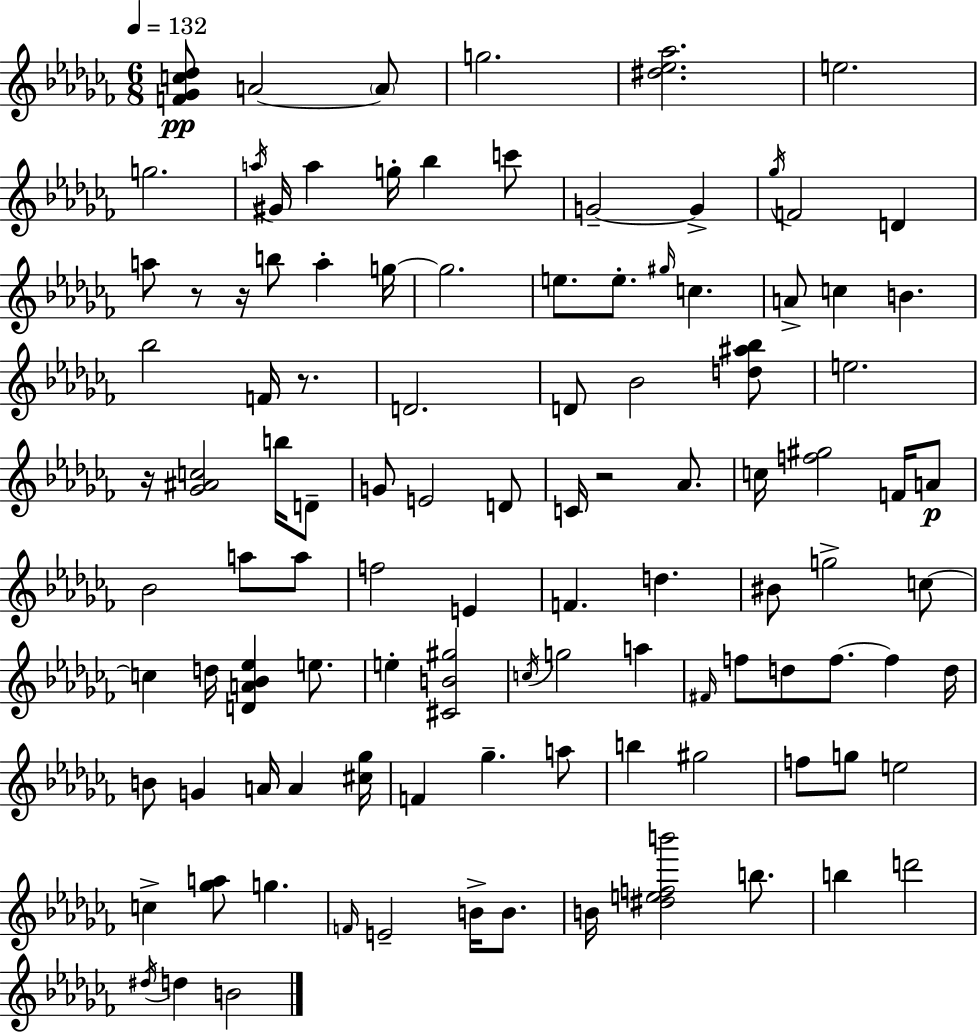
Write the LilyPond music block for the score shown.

{
  \clef treble
  \numericTimeSignature
  \time 6/8
  \key aes \minor
  \tempo 4 = 132
  <f' ges' c'' des''>8\pp a'2~ \parenthesize a'8 | g''2. | <dis'' ees'' aes''>2. | e''2. | \break g''2. | \acciaccatura { a''16 } gis'16 a''4 g''16-. bes''4 c'''8 | g'2--~ g'4-> | \acciaccatura { ges''16 } f'2 d'4 | \break a''8 r8 r16 b''8 a''4-. g''16~ | g''2. | e''8. e''8.-. \grace { gis''16 } c''4. | a'8-> c''4 b'4. | \break bes''2 f'16 r8. | d'2. | d'8 bes'2 <d'' ais'' bes''>8 | e''2. | \break r16 <ges' ais' c''>2 b''16 d'8-- | g'8 e'2 d'8 | c'16 r2 aes'8. | c''16 <f'' gis''>2 f'16 a'8\p | \break bes'2 a''8 a''8 | f''2 e'4 | f'4. d''4. | bis'8 g''2-> c''8~ | \break c''4 d''16 <d' a' bes' ees''>4 e''8. | e''4-. <cis' b' gis''>2 | \acciaccatura { c''16 } g''2 a''4 | \grace { fis'16 } f''8 d''8 f''8.~ f''4 d''16 | \break b'8 g'4 a'16 a'4 <cis'' ges''>16 | f'4 ges''4.-- a''8 | b''4 gis''2 | f''8 g''8 e''2 | \break c''4-> <ges'' a''>8 g''4. | \grace { f'16 } e'2-- b'16-> b'8. | b'16 <dis'' e'' f'' b'''>2 b''8. | b''4 d'''2 | \break \acciaccatura { dis''16 } d''4 b'2 | \bar "|."
}